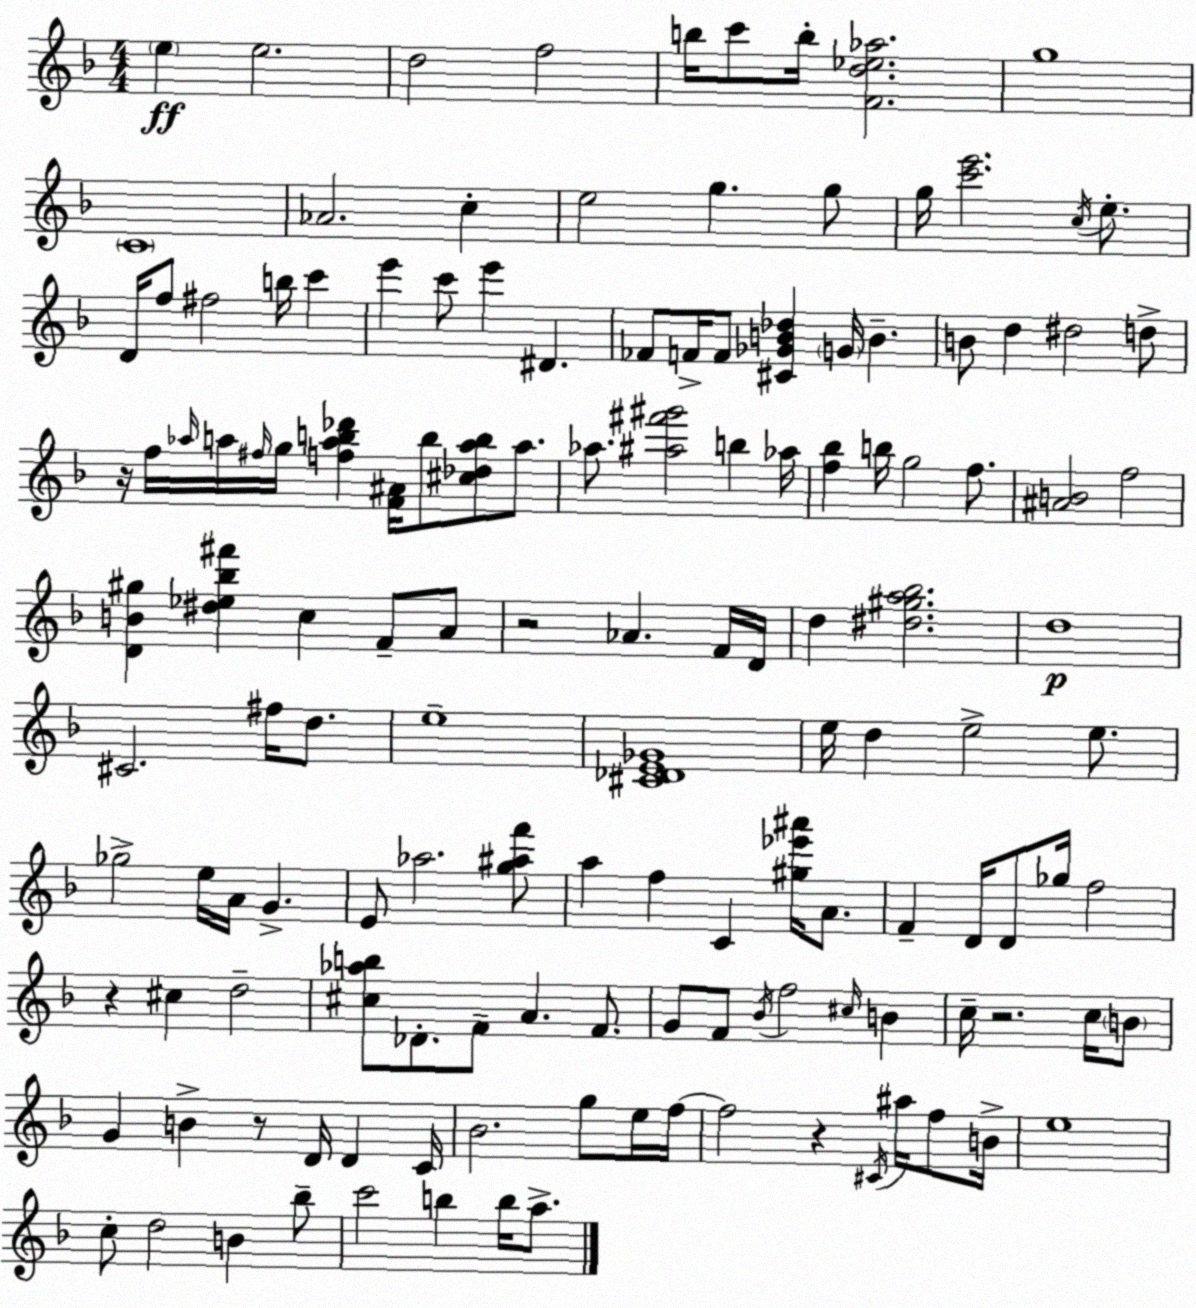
X:1
T:
M:4/4
L:1/8
K:Dm
!ff!e2 e6 | d4 f4 | =b/2 c' .=b/2 [Fd_e_a]6 | g8 |
C8 | _A6 .c2 | e4 g3 g | g/2 [c'e']6 {/c/2} .e3/2 |
D/2 f ^f4 =b/2 c'2 | e'2 c' e'2 ^D3 | _F !accent!=F/2 =F [^C_G=B_d]2 =G/2 !tenuto!=B3 | =B d2 ^d4 !accent!=d |
z/2 f/2 {_a/2} =a/2 {^f/2} g/2 [=f=a=b_d']2 [=F^A]/2 =b [^c_d=a=b] =a3/2 | _a3/2 [^a^f'^g']4 =b2 _a/2 | [fb]2 =b/2 g4 f3/2 | [^A=B]4 f4 |
[D=B^g]2 [^d_e_b^f']2 c2 !tenuto!=F A | z4 _A3 F/2 D/2 | d2 [^d^gab]6 | !p!d8 |
^C6 ^f/2 d3/2 | !tenuto!e8 | [^C_DE_G]8 | e/2 d2 !accent!e4 e3/2 |
!accent!_g4 e/2 A/2 !accent!=G3 | E _a6 [g^af'] | a2 f2 C2 [^g_e'^a']/2 =A3/2 | !tenuto!F2 D/2 D _g/2 f4 |
z2 ^c2 !tenuto!d4 | [^c_a=b] ._D3/2 !tenuto!F =A3 F3/2 | G F {/B/2} f4 {^c/2} =B2 | !tenuto!c/2 z6 c/2 =B |
G2 !accent!=B2 z D/2 D2 C/2 | B6 g e/2 f/2- | f4 z2 {/^C/2} ^a/2 f !accent!=B/2 | e8 |
.c d4 =B2 !tenuto!_b | c'4 =b2 =b/2 !accent!a3/2 |]